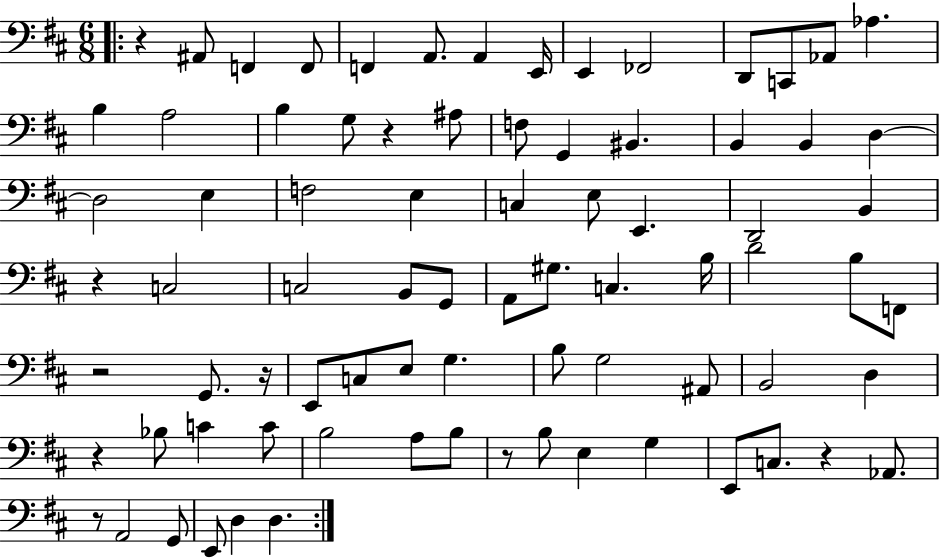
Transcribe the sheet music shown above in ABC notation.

X:1
T:
M:6/8
L:1/8
K:D clef=bass
|: z2 ^A,, =F,,2 =F,, | =F,,2 A,,3/2 A,,2 E,,/2 | E,,2 _F,,4 | D,, =C,, _A,, _A,3 |
B,2 A,4 | B,2 G, z2 ^A, | =F, G,,2 ^B,,3 | B,,2 B,,2 D,2- |
D,4 E,2 | =F,4 E,2 | =C,2 E, E,,3 | D,,4 B,,2 |
z2 =C,4 | =C,4 B,, G,, | A,, ^G,3/2 =C,3 B,/2 | D4 B, =F,, |
z4 G,,3/2 z/2 | E,, =C, E, G,3 | B, G,4 ^A,, | B,,4 D,2 |
z2 _B, =C2 =C | B,4 A, B, | z B, E,2 G,2 | E,, =C,3/2 z2 _A,,3/2 |
z A,,4 G,, | E,, D,2 D,3 :|